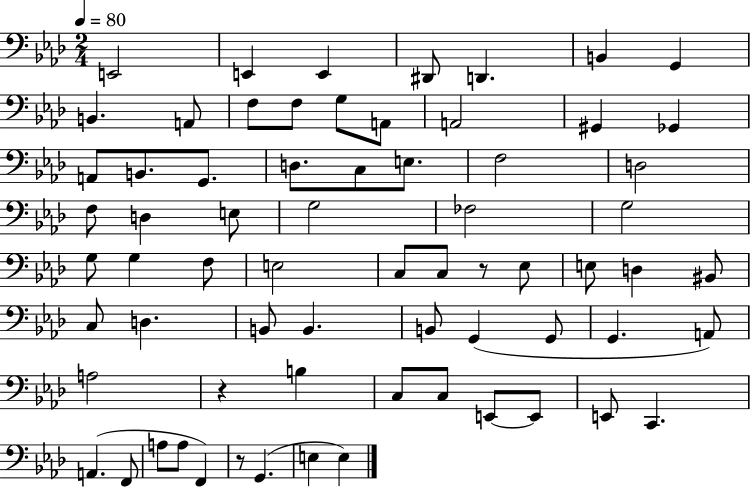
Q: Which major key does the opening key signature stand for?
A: Ab major